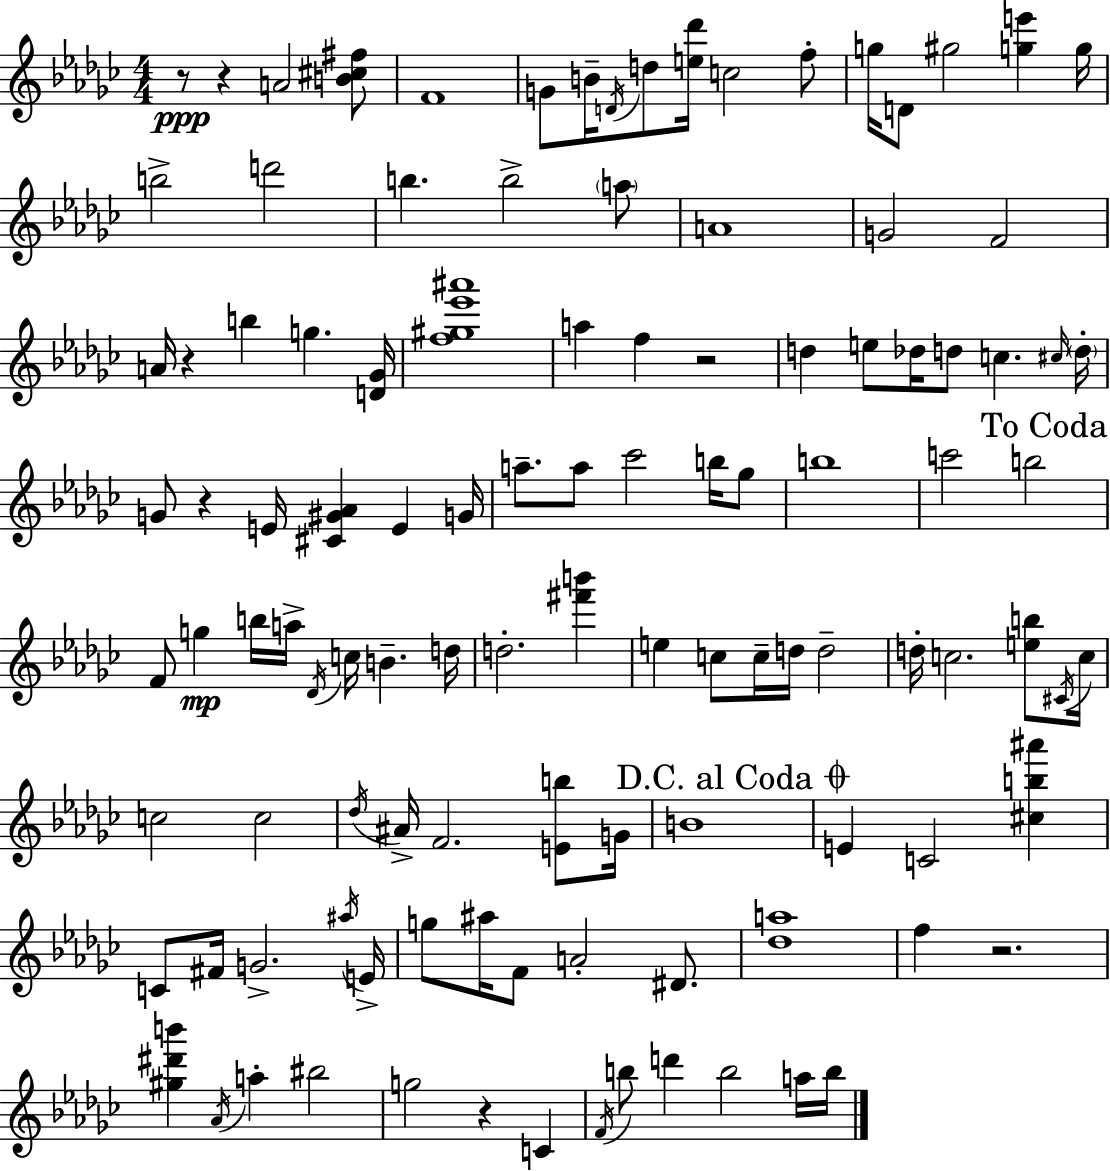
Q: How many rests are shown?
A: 7